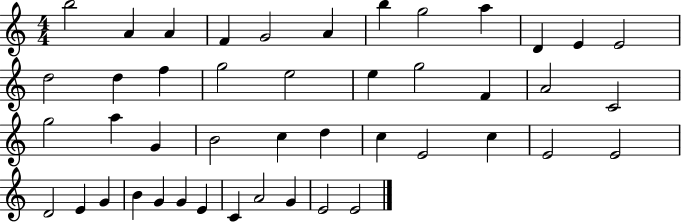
{
  \clef treble
  \numericTimeSignature
  \time 4/4
  \key c \major
  b''2 a'4 a'4 | f'4 g'2 a'4 | b''4 g''2 a''4 | d'4 e'4 e'2 | \break d''2 d''4 f''4 | g''2 e''2 | e''4 g''2 f'4 | a'2 c'2 | \break g''2 a''4 g'4 | b'2 c''4 d''4 | c''4 e'2 c''4 | e'2 e'2 | \break d'2 e'4 g'4 | b'4 g'4 g'4 e'4 | c'4 a'2 g'4 | e'2 e'2 | \break \bar "|."
}